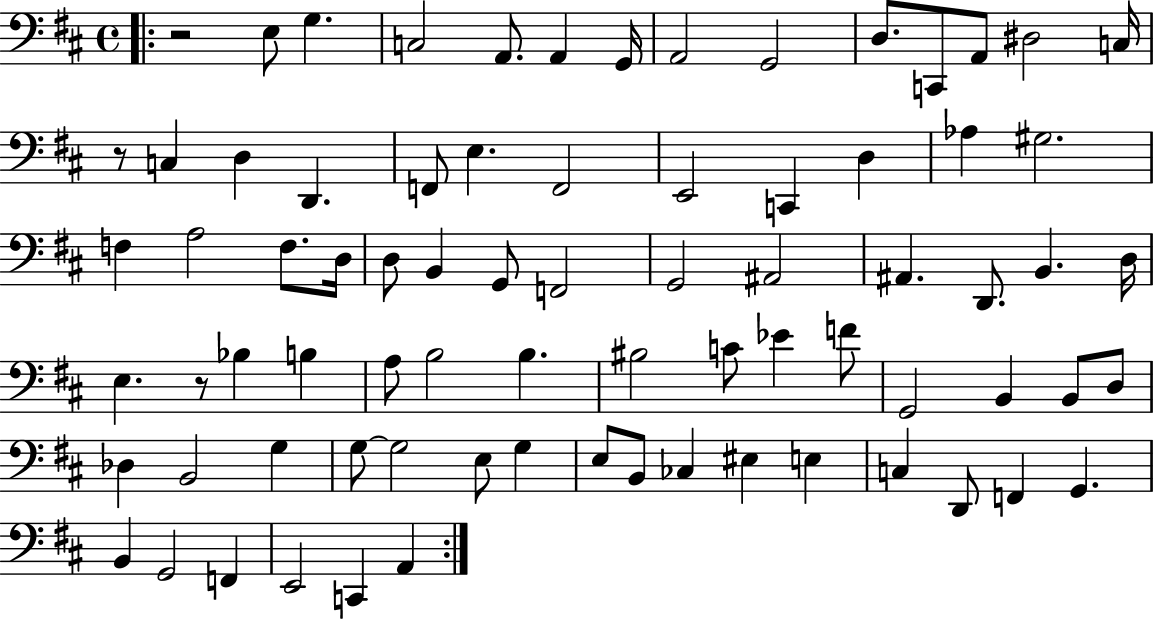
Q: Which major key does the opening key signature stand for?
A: D major